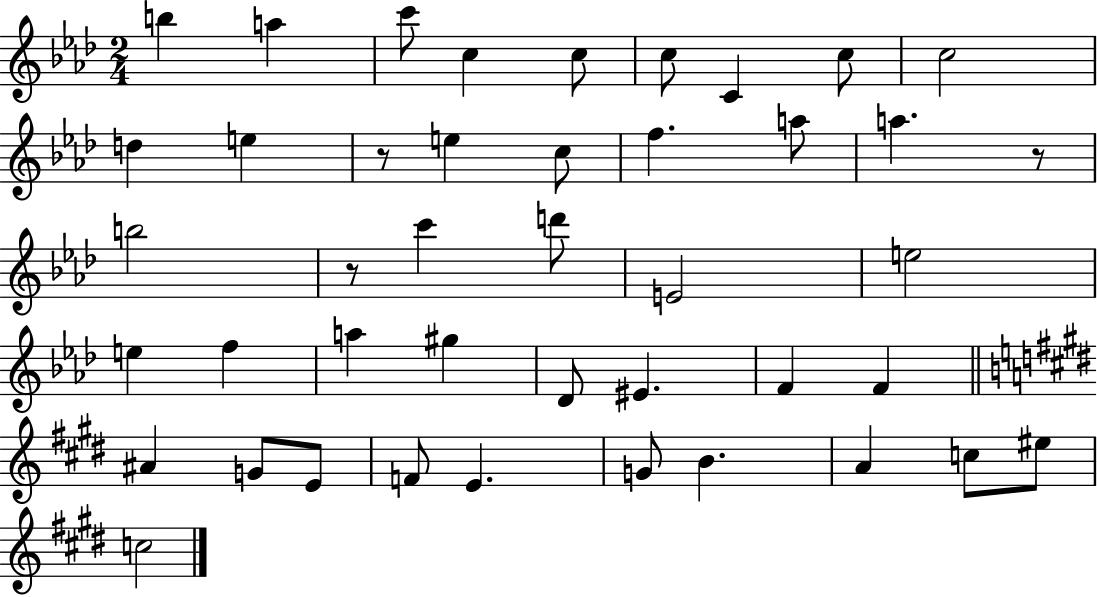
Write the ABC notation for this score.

X:1
T:
M:2/4
L:1/8
K:Ab
=b2 =a2 | c' c2 c | c C2 c | c4 |
=d2 =e2 | z =e2 c | f3 =a | =a3 z |
=b4 | z c'2 =d' | =E4 | =e4 |
=e2 f2 | =a2 ^g2 | D ^E3 | F2 F2 ||
K:E
^A2 =G E | =F E3 | =G B3 | A2 =c ^e |
=c4 |]